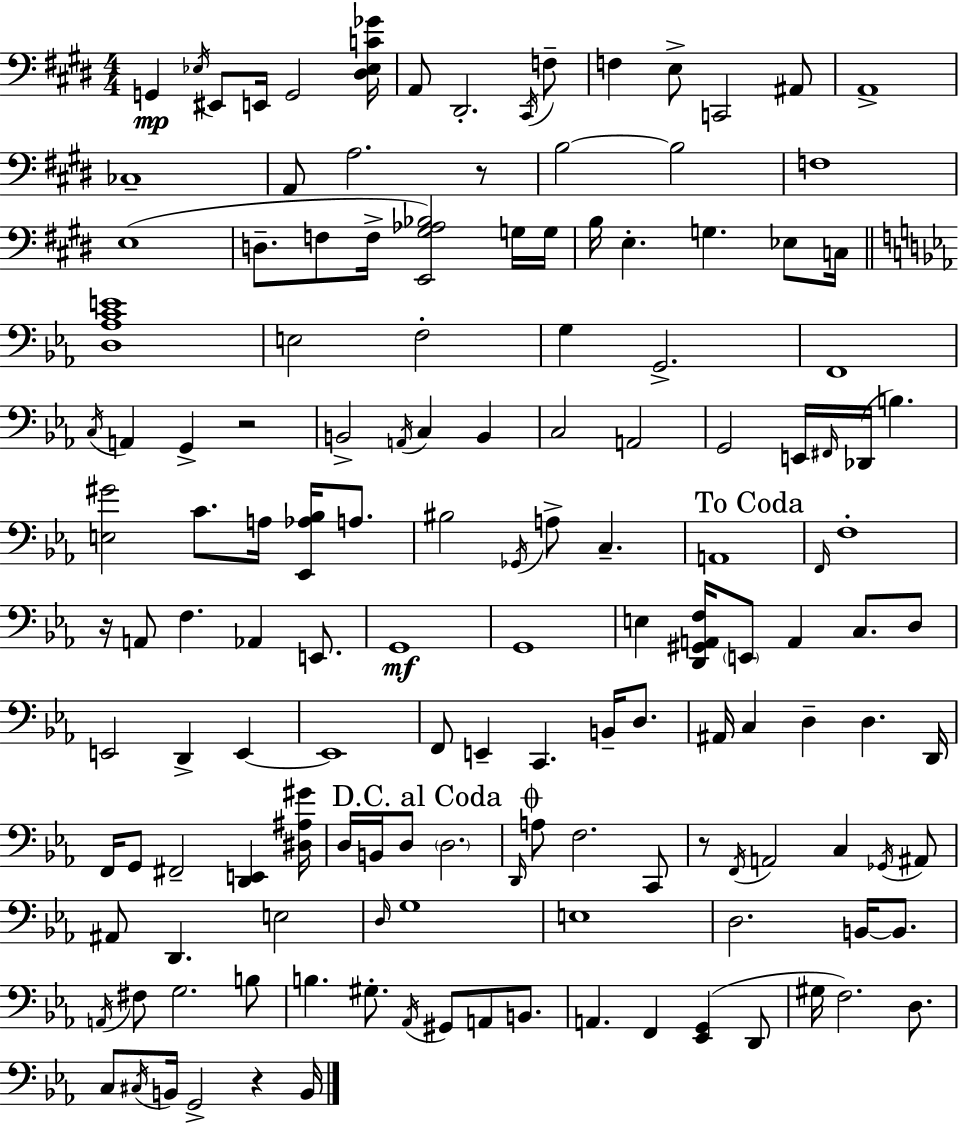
G2/q {Eb3/s} E#2/e E2/s G2/h [D#3,Eb3,C4,Gb4]/s A2/e D#2/h. {C#2/s} F3/e F3/q E3/e C2/h A#2/e A2/w Cb3/w A2/e A3/h. R/e B3/h B3/h F3/w E3/w D3/e. F3/e F3/s [E2,G#3,Ab3,Bb3]/h G3/s G3/s B3/s E3/q. G3/q. Eb3/e C3/s [D3,Ab3,C4,E4]/w E3/h F3/h G3/q G2/h. F2/w {C3/s} A2/q G2/q R/h B2/h {A2/s} C3/q B2/q C3/h A2/h G2/h E2/s {F#2/s} Db2/s B3/q. [E3,G#4]/h C4/e. A3/s [Eb2,Ab3,Bb3]/s A3/e. B#3/h {Gb2/s} A3/e C3/q. A2/w {F2/s} F3/w R/s A2/e F3/q. Ab2/q E2/e. G2/w G2/w E3/q [D2,G#2,A2,F3]/s E2/e A2/q C3/e. D3/e E2/h D2/q E2/q E2/w F2/e E2/q C2/q. B2/s D3/e. A#2/s C3/q D3/q D3/q. D2/s F2/s G2/e F#2/h [D2,E2]/q [D#3,A#3,G#4]/s D3/s B2/s D3/e D3/h. {D2/s} A3/e F3/h. C2/e R/e {F2/s} A2/h C3/q {Gb2/s} A#2/e A#2/e D2/q. E3/h {D3/s} G3/w E3/w D3/h. B2/s B2/e. {A2/s} F#3/e G3/h. B3/e B3/q. G#3/e. {Ab2/s} G#2/e A2/e B2/e. A2/q. F2/q [Eb2,G2]/q D2/e G#3/s F3/h. D3/e. C3/e {C#3/s} B2/s G2/h R/q B2/s